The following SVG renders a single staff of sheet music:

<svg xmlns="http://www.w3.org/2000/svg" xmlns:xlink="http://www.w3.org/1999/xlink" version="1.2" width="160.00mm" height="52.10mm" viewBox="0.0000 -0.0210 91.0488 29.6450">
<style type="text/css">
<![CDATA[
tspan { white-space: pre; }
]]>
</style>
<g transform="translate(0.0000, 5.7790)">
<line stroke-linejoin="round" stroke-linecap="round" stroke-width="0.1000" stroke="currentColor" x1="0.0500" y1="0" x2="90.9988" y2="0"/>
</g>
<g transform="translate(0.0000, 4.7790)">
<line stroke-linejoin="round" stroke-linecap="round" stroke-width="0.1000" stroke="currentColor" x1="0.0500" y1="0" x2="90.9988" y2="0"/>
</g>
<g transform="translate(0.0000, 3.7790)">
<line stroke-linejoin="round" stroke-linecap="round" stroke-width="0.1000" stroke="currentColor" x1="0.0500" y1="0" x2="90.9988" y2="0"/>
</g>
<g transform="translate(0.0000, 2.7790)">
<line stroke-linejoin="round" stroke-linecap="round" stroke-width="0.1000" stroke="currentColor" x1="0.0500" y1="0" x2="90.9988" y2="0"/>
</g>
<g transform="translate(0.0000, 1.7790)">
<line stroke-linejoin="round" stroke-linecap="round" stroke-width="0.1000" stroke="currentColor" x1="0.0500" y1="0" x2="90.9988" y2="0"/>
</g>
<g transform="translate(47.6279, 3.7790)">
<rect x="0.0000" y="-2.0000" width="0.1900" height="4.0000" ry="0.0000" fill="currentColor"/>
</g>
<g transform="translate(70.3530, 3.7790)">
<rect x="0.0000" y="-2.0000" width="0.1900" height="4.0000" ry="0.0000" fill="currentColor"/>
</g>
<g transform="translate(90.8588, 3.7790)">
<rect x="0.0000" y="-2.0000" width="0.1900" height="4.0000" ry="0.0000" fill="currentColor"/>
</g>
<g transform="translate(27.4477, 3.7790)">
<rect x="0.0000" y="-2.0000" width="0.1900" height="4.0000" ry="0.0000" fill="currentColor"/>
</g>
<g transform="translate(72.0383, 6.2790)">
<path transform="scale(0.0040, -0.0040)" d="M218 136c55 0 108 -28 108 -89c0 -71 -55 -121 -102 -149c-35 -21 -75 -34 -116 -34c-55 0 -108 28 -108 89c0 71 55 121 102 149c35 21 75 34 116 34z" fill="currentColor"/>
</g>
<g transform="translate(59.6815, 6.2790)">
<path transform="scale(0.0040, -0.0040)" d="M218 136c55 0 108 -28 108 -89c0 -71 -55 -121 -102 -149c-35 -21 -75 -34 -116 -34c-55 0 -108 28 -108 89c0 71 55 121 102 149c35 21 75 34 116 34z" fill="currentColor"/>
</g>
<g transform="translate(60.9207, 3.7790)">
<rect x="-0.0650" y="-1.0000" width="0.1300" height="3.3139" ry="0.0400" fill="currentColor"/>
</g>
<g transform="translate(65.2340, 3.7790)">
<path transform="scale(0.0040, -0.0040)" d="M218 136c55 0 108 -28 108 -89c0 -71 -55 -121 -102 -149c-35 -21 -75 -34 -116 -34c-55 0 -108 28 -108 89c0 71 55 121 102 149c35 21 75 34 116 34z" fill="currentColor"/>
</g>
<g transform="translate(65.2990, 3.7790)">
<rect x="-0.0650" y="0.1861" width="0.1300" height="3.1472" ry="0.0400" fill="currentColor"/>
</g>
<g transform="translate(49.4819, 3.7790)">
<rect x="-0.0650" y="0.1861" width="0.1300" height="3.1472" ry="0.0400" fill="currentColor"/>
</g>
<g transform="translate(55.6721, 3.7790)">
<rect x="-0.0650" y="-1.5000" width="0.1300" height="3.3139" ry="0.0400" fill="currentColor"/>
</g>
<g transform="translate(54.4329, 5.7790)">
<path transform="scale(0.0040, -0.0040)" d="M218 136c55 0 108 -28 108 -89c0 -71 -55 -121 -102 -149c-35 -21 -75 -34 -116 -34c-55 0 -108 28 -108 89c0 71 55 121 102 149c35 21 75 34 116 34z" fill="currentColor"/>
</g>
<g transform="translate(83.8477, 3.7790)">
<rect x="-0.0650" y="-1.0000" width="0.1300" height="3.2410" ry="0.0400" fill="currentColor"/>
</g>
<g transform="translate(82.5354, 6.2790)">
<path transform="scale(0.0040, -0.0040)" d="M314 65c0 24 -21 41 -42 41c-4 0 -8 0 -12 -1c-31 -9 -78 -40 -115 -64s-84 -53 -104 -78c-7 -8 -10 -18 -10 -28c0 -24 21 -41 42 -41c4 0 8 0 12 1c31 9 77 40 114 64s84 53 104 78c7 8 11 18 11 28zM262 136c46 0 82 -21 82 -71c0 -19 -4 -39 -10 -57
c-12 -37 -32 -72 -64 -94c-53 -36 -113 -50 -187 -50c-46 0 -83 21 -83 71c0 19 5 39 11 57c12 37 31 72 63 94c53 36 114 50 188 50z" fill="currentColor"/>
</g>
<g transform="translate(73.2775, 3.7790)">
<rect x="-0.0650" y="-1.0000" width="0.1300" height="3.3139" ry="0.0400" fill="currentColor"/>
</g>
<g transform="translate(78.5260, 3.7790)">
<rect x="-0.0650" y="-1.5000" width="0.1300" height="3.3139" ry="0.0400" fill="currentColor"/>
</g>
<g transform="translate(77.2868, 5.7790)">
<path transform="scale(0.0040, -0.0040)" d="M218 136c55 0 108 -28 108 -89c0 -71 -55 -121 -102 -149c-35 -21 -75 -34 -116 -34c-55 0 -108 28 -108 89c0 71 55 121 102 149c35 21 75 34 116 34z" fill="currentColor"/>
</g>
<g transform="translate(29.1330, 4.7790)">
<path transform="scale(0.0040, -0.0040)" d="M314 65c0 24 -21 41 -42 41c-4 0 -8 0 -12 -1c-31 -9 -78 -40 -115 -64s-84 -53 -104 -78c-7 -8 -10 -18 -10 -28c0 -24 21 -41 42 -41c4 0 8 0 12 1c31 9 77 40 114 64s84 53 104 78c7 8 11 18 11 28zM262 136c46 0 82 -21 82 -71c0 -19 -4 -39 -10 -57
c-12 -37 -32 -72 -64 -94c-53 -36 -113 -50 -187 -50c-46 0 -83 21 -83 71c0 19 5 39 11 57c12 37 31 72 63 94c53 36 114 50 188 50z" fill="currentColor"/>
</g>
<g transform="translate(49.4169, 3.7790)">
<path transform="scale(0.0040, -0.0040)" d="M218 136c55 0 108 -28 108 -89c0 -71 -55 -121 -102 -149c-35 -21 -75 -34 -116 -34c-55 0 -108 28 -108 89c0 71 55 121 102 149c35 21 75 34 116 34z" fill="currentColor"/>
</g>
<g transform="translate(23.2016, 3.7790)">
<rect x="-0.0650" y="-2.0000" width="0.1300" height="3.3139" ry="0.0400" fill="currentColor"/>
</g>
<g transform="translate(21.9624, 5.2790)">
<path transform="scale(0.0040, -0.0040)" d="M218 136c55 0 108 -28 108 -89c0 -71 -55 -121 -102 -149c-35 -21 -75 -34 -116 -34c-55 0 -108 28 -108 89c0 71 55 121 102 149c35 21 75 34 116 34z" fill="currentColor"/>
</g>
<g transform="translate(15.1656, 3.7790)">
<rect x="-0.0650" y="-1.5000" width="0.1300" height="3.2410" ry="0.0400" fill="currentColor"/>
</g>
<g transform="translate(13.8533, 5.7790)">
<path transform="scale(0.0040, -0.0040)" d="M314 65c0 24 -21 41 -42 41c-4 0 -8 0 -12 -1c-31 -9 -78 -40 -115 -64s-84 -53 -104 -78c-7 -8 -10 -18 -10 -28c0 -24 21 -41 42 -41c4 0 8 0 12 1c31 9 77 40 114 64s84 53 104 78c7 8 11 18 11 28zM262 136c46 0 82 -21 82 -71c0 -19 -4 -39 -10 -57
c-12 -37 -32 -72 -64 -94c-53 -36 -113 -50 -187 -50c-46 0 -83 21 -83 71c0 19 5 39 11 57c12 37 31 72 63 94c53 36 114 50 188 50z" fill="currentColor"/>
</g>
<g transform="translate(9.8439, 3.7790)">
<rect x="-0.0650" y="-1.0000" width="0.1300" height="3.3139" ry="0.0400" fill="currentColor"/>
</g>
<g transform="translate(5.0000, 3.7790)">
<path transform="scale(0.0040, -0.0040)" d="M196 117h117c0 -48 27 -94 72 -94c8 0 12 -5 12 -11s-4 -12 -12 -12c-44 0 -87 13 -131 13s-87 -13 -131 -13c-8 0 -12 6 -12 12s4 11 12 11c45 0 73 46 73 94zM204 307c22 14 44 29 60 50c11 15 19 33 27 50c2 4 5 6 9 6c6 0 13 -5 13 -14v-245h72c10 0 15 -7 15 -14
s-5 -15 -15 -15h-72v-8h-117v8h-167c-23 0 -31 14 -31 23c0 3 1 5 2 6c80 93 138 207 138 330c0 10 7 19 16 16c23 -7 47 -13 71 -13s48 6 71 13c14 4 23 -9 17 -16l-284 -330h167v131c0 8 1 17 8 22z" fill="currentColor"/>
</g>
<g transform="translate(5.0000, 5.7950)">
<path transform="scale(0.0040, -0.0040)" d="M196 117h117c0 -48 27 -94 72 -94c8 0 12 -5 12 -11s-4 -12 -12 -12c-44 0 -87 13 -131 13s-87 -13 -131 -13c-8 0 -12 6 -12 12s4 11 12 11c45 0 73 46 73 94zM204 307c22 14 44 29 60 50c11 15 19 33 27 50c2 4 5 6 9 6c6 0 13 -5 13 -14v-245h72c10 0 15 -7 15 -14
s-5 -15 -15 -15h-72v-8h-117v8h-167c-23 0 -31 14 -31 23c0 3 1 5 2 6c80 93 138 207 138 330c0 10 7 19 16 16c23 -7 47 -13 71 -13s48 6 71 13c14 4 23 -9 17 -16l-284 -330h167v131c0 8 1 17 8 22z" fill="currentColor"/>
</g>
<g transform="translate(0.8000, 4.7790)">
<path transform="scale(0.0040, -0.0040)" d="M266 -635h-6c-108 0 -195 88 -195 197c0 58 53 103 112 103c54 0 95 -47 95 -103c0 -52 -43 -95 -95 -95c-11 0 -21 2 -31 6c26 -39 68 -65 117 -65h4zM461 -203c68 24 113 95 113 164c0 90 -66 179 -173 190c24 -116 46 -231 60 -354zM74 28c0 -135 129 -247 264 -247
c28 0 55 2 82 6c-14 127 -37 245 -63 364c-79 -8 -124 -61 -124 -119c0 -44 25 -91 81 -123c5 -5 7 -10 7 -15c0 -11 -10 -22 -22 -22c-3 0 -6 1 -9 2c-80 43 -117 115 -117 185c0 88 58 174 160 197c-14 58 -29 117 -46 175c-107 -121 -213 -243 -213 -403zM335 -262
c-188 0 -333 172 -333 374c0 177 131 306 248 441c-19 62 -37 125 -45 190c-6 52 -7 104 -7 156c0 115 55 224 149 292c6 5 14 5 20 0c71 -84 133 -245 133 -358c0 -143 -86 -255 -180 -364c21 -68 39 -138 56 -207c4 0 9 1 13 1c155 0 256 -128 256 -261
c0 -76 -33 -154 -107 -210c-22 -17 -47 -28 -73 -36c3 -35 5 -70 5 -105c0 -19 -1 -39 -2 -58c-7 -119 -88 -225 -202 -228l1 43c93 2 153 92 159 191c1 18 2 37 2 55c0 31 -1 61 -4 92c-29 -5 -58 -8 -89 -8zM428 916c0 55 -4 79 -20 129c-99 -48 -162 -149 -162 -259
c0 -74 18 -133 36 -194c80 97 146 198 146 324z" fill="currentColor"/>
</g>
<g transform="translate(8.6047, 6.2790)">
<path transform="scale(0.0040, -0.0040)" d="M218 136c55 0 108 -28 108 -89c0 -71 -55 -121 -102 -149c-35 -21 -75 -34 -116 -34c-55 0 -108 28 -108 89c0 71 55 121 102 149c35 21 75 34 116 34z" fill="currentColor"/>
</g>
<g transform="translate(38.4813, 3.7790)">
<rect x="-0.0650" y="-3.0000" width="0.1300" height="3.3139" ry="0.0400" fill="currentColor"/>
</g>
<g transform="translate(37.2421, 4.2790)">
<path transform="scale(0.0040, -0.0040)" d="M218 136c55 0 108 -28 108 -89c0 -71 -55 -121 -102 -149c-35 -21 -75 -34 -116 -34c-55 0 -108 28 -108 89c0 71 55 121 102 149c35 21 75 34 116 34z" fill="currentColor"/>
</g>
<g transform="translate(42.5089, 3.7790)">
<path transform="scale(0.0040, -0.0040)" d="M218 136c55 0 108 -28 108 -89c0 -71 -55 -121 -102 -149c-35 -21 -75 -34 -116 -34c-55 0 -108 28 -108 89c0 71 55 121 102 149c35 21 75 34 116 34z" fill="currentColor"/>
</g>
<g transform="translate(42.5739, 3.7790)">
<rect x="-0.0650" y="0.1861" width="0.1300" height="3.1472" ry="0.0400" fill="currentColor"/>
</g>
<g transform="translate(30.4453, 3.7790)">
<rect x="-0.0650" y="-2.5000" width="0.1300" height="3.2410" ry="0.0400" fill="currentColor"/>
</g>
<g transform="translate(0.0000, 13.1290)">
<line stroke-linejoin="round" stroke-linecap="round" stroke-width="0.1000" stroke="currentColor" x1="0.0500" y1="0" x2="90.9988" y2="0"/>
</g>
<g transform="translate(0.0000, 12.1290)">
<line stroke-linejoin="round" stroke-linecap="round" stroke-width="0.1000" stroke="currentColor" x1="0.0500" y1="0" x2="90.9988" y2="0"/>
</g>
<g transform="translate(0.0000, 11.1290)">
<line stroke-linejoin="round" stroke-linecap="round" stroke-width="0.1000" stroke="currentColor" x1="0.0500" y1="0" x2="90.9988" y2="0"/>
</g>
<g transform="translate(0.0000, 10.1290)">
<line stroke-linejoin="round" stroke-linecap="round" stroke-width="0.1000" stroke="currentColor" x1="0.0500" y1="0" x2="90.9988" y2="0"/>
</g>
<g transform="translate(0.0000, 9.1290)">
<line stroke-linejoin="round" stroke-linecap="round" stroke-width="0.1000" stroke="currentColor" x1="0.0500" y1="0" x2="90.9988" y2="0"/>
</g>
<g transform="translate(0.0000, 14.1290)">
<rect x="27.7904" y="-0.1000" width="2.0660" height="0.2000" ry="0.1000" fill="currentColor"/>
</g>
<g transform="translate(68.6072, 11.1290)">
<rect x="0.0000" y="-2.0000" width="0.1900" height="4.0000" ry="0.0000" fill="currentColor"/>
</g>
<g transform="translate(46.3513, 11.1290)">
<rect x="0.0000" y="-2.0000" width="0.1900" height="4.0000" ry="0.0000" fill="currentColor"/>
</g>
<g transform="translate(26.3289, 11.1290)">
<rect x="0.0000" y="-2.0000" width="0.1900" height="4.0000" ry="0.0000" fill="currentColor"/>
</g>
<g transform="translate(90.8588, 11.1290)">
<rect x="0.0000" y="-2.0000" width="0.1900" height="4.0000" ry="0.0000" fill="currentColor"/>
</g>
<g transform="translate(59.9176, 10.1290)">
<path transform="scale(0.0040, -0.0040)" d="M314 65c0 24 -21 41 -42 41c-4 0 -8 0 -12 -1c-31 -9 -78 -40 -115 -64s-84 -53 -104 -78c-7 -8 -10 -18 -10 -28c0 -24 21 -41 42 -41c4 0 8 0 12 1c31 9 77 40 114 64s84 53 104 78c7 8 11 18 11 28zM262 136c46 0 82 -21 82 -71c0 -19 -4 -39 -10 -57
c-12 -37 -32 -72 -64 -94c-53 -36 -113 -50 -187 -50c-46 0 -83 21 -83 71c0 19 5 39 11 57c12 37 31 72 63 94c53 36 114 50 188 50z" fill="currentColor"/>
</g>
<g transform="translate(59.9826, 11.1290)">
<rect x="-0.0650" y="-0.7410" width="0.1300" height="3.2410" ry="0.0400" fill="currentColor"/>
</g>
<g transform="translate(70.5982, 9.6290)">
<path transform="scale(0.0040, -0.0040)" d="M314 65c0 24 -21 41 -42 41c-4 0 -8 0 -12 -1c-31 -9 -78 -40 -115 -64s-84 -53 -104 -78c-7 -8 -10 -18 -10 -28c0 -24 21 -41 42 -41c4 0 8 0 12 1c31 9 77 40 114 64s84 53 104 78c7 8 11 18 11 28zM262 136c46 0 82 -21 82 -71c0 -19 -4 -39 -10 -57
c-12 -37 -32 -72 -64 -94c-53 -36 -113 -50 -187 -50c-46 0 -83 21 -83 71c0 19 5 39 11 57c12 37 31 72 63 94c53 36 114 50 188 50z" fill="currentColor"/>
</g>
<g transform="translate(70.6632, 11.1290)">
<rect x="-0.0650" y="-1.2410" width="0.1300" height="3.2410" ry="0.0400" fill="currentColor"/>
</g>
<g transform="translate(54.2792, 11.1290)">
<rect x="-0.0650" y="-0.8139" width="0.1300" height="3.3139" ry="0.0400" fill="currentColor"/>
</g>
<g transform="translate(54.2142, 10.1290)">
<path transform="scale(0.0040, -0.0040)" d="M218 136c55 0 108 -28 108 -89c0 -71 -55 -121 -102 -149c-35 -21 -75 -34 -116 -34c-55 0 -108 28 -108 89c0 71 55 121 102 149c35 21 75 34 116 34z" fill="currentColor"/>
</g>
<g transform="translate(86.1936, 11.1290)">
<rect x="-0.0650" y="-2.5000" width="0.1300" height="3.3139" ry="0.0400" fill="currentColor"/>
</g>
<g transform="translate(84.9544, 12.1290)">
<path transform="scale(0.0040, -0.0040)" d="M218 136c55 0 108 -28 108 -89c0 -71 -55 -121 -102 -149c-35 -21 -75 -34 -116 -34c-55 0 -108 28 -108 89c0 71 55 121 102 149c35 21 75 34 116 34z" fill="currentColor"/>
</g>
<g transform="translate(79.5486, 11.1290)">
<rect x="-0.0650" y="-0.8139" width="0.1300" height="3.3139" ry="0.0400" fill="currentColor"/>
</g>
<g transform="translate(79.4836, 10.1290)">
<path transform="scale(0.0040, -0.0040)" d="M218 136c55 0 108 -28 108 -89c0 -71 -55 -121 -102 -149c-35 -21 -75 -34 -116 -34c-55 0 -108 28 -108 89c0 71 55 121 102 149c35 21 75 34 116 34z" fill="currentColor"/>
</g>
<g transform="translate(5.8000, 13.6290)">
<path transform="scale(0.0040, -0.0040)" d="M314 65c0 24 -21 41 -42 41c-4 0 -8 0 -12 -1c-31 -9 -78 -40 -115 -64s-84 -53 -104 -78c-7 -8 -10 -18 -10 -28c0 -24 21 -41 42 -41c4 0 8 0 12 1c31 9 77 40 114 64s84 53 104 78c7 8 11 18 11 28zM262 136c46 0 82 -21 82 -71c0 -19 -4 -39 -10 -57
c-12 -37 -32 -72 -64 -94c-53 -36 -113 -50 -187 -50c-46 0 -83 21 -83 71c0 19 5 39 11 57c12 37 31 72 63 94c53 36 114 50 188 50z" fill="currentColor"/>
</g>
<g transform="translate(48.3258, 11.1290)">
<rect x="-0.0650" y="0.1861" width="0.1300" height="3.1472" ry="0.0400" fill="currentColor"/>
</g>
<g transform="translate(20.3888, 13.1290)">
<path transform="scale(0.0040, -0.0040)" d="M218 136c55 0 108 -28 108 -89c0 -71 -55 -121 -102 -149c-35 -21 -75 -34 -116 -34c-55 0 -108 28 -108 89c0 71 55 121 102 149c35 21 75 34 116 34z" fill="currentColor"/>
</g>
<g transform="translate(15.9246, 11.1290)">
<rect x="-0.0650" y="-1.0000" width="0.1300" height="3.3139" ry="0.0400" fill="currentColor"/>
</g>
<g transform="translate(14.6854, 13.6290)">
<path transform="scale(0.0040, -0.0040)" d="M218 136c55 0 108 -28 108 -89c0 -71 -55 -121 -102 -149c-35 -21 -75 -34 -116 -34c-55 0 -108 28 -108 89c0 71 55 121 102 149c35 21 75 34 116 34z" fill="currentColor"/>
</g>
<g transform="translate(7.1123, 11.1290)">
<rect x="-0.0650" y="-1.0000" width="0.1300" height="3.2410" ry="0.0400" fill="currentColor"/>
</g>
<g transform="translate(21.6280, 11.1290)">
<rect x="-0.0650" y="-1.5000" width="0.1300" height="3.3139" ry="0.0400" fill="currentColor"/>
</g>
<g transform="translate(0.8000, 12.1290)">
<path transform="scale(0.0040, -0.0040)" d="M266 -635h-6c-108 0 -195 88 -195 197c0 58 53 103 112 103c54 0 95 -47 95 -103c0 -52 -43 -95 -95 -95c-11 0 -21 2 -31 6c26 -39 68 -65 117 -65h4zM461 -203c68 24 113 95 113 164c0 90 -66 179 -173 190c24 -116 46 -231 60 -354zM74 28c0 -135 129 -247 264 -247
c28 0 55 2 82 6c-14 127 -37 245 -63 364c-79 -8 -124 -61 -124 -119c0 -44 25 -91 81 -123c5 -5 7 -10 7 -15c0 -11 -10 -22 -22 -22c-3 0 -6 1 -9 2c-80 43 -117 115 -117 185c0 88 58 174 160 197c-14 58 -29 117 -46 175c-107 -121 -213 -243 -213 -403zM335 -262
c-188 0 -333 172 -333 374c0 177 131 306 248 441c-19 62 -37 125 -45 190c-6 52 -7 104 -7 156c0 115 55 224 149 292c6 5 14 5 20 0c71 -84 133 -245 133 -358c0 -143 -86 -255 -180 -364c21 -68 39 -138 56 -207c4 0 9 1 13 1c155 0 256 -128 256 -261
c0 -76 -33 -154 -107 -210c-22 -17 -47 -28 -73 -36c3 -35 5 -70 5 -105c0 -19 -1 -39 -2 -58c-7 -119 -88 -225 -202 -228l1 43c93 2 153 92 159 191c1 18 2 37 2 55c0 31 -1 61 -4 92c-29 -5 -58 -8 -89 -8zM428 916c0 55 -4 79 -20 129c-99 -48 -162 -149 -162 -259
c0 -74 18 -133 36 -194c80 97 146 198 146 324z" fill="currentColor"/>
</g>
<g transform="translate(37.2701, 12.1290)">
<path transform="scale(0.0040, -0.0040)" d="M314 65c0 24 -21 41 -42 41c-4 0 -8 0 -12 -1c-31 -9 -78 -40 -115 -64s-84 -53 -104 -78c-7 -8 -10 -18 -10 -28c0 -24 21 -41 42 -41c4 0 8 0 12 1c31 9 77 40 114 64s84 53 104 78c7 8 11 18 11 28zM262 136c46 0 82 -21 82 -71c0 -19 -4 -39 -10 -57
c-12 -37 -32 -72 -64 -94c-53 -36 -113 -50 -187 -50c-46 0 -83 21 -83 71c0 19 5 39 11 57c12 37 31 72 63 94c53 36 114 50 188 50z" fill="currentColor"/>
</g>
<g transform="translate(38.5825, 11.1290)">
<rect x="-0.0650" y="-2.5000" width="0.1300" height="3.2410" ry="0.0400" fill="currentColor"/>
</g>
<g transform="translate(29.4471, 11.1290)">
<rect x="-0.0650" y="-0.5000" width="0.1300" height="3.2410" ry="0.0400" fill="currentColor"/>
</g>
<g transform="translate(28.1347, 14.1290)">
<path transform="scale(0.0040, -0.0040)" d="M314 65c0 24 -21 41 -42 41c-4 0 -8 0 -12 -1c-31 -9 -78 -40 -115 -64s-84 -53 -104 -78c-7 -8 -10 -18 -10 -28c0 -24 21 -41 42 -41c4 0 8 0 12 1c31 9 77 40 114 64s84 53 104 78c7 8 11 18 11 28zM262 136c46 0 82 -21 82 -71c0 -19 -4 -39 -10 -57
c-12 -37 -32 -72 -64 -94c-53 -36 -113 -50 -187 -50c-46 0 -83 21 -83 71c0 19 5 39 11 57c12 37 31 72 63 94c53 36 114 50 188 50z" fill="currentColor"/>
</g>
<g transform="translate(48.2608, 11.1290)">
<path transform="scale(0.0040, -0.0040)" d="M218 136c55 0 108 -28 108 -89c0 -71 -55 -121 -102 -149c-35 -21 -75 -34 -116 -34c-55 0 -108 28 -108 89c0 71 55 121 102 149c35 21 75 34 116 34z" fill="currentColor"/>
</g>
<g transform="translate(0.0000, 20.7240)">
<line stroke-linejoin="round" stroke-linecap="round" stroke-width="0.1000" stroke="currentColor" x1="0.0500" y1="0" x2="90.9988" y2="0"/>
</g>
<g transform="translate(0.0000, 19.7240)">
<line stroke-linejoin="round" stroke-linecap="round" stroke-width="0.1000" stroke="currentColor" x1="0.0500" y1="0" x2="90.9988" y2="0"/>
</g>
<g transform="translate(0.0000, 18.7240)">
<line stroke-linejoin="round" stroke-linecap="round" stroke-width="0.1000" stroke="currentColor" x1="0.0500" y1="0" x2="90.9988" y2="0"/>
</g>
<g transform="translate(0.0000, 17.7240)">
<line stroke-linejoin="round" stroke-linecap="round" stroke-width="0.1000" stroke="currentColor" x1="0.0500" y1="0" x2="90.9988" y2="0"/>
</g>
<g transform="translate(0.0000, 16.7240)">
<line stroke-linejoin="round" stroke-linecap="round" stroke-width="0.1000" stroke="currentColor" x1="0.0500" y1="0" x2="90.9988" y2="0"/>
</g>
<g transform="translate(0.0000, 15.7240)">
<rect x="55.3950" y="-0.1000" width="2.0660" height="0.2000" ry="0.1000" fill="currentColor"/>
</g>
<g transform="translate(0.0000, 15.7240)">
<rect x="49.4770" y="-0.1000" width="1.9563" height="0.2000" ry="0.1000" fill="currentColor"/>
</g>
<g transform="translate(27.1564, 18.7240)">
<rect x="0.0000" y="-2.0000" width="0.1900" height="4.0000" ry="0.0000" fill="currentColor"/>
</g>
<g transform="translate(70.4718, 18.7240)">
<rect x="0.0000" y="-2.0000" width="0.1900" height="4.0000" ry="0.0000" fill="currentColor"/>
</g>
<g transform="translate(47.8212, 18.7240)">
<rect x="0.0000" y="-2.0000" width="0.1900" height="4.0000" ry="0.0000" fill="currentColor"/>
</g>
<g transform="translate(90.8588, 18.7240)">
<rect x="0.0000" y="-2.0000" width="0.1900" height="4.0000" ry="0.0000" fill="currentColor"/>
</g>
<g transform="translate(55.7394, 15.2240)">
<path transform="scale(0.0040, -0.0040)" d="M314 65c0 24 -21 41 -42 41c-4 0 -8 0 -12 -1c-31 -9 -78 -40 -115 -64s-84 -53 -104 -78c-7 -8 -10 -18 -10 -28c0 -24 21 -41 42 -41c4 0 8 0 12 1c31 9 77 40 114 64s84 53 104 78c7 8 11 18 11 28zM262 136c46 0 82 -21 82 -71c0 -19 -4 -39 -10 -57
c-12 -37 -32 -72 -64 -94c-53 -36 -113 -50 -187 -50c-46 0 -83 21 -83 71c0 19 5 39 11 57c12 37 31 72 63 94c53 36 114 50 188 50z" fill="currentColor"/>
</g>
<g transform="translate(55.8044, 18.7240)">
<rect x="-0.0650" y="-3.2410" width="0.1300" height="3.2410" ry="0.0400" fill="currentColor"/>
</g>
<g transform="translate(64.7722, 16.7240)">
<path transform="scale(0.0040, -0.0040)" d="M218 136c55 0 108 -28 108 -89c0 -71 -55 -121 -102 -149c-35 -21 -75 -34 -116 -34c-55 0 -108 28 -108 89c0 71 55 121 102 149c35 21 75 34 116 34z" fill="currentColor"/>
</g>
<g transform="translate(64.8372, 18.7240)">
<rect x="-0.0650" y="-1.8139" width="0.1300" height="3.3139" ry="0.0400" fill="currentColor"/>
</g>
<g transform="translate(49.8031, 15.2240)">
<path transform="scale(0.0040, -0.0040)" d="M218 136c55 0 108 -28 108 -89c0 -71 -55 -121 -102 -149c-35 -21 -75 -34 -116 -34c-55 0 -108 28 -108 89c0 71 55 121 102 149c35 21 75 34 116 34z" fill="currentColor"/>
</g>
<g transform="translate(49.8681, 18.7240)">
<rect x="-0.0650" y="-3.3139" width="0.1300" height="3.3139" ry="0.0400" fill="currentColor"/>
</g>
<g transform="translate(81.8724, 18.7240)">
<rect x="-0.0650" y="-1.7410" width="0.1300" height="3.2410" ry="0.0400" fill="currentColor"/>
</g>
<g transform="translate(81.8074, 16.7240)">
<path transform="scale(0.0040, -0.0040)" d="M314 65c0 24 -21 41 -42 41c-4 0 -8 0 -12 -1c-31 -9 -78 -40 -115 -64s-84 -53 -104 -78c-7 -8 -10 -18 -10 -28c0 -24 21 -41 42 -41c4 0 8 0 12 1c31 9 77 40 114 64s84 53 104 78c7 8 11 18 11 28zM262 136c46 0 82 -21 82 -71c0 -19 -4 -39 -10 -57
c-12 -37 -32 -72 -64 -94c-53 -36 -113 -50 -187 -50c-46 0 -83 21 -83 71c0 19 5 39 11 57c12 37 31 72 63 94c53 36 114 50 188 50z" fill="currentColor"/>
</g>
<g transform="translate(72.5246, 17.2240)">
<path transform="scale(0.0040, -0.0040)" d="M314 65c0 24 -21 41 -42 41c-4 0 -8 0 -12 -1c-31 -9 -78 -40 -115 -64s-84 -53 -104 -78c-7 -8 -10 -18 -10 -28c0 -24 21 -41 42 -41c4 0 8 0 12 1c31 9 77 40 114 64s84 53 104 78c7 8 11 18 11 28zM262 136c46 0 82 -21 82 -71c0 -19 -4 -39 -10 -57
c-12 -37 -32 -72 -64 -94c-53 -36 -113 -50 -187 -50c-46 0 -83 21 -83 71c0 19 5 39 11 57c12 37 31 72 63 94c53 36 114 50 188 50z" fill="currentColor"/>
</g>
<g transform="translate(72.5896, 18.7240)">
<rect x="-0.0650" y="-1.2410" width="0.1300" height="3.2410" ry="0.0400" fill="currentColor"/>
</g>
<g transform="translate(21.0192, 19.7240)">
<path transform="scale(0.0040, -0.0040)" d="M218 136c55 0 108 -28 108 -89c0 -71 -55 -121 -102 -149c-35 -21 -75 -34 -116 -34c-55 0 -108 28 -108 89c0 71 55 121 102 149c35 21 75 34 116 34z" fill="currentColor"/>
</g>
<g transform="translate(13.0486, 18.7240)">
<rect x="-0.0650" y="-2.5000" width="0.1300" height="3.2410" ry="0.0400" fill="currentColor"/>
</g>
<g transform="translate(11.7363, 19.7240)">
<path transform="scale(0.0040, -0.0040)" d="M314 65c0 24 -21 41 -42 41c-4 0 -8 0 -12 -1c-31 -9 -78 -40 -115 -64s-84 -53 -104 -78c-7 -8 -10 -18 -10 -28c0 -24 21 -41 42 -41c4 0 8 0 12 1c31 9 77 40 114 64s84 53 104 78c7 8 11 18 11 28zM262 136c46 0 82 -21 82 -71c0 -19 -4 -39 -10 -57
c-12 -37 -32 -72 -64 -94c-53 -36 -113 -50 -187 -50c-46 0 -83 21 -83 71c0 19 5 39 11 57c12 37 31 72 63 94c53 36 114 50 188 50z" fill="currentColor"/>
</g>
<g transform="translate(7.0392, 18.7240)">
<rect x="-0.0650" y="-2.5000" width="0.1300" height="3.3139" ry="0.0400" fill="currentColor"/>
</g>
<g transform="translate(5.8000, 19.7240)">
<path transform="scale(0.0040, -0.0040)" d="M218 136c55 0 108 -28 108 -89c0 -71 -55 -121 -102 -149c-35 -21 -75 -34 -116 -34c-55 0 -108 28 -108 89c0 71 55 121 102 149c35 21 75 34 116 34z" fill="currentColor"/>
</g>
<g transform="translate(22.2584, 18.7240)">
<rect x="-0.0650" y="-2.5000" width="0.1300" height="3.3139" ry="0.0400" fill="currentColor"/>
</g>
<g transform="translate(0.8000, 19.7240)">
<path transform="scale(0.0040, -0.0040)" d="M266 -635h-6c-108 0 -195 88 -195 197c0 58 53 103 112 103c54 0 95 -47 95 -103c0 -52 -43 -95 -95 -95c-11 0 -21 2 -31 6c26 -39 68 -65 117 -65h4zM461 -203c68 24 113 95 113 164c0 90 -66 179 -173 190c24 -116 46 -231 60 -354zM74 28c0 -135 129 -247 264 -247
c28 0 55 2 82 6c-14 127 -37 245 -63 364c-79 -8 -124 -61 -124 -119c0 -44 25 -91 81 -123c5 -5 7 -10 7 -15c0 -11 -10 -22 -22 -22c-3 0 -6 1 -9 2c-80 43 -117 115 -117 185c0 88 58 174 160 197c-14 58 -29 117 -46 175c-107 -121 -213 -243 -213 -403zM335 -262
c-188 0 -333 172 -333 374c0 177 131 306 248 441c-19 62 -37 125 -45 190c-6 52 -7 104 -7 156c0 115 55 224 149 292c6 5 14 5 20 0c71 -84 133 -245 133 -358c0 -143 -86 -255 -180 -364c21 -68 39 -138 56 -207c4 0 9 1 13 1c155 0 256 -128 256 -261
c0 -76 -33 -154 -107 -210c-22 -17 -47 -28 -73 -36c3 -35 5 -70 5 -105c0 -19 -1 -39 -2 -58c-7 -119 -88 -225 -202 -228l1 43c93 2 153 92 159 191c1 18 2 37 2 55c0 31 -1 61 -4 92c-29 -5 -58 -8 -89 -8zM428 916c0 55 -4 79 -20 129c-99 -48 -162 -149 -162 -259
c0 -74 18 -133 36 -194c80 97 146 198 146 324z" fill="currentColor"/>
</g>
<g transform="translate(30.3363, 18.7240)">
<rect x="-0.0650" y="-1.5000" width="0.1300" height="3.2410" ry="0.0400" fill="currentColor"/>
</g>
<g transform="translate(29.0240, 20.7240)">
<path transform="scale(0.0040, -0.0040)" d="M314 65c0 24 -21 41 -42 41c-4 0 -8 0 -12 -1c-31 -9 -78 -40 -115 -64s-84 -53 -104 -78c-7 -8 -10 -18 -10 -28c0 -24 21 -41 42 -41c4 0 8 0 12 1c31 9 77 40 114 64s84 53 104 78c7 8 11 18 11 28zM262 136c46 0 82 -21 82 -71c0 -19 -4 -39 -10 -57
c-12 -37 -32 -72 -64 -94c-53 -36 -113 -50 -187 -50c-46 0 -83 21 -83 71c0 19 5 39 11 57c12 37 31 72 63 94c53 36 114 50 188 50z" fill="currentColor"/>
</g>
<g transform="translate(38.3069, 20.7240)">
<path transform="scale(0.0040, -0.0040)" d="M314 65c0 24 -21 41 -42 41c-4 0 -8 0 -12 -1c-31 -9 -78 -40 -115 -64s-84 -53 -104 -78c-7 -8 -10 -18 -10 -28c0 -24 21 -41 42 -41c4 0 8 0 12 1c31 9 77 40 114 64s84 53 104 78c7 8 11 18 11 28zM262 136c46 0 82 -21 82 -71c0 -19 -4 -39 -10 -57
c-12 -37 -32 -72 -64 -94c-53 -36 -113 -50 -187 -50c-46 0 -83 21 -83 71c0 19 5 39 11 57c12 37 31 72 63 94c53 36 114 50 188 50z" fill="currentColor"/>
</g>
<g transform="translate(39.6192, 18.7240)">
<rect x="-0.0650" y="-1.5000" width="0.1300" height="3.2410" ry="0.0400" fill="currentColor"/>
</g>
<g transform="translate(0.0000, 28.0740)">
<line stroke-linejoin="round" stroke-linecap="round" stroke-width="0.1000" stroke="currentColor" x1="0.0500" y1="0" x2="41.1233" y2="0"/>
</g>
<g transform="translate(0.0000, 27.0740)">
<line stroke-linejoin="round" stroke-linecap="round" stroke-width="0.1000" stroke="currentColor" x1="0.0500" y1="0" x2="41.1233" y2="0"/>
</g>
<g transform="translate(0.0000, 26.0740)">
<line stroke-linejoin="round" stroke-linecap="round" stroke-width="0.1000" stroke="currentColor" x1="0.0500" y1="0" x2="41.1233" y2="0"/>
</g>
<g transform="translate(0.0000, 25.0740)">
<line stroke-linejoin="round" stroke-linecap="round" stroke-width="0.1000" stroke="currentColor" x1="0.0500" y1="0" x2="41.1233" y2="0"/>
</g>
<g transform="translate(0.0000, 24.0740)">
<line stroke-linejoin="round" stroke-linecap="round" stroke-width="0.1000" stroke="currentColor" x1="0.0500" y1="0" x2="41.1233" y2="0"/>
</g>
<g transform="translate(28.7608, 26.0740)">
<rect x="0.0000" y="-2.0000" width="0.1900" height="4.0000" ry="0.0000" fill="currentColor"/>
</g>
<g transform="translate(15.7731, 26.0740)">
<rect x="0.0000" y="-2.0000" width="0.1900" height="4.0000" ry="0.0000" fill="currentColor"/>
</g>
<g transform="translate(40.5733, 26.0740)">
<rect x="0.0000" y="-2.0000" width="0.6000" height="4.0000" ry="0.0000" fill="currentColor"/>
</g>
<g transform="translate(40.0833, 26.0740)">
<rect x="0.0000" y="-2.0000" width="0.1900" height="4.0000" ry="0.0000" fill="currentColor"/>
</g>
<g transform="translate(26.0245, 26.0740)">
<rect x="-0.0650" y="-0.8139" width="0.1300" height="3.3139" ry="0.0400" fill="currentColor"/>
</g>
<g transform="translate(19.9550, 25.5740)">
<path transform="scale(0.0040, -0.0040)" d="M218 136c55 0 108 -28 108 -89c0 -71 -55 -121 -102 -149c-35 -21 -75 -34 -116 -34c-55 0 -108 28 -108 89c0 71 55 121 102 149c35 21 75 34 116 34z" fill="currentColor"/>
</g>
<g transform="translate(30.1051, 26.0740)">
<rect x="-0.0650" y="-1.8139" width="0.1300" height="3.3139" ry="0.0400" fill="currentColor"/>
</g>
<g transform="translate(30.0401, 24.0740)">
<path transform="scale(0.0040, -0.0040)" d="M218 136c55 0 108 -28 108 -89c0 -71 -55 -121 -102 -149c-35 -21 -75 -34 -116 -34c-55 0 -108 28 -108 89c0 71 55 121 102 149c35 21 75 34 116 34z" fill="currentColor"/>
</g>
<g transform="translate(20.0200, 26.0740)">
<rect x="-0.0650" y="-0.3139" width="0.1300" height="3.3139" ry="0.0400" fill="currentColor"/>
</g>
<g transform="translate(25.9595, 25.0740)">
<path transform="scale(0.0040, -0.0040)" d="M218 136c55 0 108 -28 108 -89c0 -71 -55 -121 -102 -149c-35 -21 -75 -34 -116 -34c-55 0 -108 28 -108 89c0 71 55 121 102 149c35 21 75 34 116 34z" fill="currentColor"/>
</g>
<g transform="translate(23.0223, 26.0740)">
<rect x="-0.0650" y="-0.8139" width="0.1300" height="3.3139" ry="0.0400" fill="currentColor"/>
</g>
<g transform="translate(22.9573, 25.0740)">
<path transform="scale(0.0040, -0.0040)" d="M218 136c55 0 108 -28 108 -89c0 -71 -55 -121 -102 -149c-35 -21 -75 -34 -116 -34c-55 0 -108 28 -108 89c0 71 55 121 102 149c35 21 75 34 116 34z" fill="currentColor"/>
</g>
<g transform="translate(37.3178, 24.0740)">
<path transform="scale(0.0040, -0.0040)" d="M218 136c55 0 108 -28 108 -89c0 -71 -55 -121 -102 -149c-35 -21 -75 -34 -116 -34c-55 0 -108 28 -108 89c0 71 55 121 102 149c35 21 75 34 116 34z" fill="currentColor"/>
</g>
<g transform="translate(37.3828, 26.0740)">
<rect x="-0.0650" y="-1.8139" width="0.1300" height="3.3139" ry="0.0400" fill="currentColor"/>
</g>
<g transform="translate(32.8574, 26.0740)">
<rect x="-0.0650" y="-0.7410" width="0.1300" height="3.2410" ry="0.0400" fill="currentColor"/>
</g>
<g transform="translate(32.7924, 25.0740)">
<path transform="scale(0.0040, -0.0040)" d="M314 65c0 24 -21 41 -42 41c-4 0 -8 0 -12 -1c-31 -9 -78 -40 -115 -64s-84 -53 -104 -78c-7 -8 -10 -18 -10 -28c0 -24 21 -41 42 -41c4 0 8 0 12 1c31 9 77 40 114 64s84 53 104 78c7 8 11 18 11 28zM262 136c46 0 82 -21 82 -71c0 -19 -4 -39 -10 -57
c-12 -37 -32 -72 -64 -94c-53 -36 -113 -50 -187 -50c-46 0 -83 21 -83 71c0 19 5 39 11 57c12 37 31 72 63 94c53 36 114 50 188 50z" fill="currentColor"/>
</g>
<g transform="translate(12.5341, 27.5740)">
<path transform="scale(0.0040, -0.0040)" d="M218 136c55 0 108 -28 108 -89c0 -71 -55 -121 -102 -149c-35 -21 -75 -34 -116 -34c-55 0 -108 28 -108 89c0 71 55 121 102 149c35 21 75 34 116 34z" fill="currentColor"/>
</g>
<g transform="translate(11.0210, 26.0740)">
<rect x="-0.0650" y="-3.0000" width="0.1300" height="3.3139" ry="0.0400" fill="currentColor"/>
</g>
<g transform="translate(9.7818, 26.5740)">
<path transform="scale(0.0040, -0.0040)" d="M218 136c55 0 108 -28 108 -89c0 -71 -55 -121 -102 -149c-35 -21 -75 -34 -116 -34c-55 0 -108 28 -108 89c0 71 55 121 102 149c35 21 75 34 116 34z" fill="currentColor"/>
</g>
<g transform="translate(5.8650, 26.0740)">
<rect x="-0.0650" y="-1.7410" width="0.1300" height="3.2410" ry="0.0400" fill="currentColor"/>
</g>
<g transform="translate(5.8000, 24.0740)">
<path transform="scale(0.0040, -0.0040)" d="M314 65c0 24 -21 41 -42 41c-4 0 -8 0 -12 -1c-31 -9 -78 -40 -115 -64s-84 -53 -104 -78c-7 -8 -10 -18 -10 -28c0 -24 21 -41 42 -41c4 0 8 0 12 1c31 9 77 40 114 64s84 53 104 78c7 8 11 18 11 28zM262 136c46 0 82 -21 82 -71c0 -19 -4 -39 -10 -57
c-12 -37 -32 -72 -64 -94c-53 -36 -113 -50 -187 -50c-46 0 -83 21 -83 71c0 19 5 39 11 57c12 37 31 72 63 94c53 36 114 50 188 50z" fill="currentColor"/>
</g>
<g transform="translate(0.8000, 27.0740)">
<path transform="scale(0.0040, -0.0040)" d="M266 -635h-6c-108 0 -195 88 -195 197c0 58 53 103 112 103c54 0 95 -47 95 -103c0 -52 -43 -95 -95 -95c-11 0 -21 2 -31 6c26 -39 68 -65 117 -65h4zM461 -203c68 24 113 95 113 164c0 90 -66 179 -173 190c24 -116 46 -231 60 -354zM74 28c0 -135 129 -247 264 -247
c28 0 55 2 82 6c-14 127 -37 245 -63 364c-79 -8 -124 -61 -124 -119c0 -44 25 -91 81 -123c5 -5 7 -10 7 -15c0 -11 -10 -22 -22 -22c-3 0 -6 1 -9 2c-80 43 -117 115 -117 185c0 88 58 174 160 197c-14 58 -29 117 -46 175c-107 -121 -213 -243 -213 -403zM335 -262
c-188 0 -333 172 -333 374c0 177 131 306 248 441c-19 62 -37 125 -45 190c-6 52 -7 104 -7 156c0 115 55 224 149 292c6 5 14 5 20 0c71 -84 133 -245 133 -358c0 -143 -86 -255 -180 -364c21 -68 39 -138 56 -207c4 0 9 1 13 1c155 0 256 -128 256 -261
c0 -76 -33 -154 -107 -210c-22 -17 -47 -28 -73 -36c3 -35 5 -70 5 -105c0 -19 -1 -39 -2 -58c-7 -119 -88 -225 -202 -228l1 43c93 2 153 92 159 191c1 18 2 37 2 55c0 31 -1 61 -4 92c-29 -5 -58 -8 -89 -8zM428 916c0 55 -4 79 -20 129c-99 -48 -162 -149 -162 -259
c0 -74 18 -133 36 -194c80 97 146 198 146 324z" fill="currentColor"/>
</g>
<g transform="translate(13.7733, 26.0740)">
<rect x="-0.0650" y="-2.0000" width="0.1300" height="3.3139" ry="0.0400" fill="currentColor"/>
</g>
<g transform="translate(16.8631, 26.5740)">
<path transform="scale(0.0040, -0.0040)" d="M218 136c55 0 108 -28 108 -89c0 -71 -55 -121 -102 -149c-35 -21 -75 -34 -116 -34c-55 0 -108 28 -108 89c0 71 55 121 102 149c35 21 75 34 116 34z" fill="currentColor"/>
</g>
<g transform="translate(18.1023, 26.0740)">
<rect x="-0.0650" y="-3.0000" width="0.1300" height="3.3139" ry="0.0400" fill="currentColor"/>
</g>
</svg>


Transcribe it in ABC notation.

X:1
T:
M:4/4
L:1/8
K:C
D2 E4 F2 | G4 A2 B2 | B2 E2 D2 B2 | D2 E2 D4 |
D4 D2 E2 | C4 G4 | B2 d2 d4 | e4 d2 G2 |
G2 G4 G2 | E4 E4 | b2 b4 f2 | e4 f4 |
f4 A2 F2 | A2 c2 d2 d2 | f2 d4 f2 |]